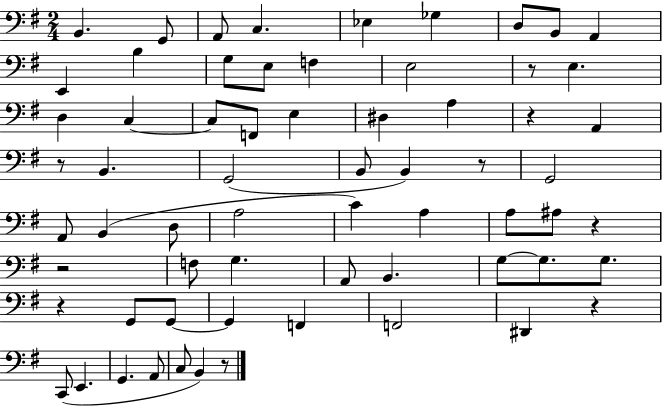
{
  \clef bass
  \numericTimeSignature
  \time 2/4
  \key g \major
  b,4. g,8 | a,8 c4. | ees4 ges4 | d8 b,8 a,4 | \break e,4 b4 | g8 e8 f4 | e2 | r8 e4. | \break d4 c4~ | c8 f,8 e4 | dis4 a4 | r4 a,4 | \break r8 b,4. | g,2( | b,8 b,4) r8 | g,2 | \break a,8 b,4( d8 | a2 | c'4) a4 | a8 ais8 r4 | \break r2 | f8 g4. | a,8 b,4. | g8~ g8. g8. | \break r4 g,8 g,8~ | g,4 f,4 | f,2 | dis,4 r4 | \break c,8( e,4. | g,4. a,8 | c8 b,4) r8 | \bar "|."
}